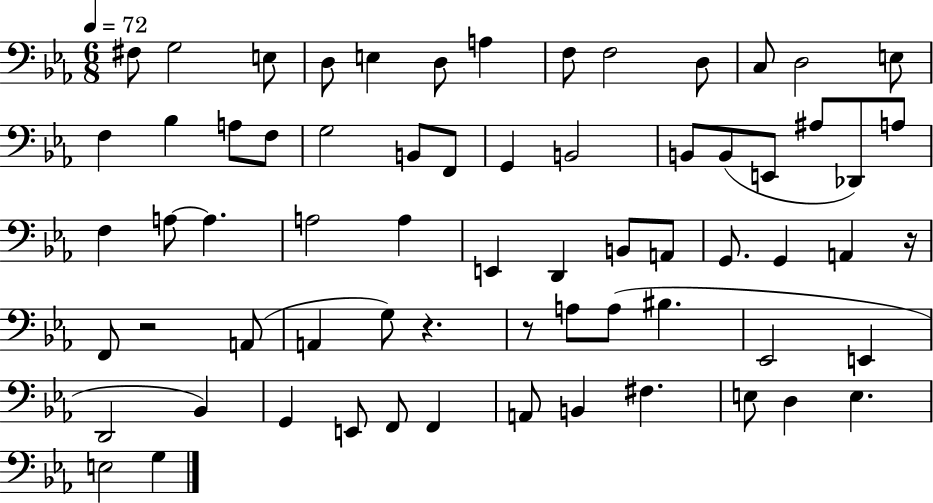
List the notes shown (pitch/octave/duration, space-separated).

F#3/e G3/h E3/e D3/e E3/q D3/e A3/q F3/e F3/h D3/e C3/e D3/h E3/e F3/q Bb3/q A3/e F3/e G3/h B2/e F2/e G2/q B2/h B2/e B2/e E2/e A#3/e Db2/e A3/e F3/q A3/e A3/q. A3/h A3/q E2/q D2/q B2/e A2/e G2/e. G2/q A2/q R/s F2/e R/h A2/e A2/q G3/e R/q. R/e A3/e A3/e B#3/q. Eb2/h E2/q D2/h Bb2/q G2/q E2/e F2/e F2/q A2/e B2/q F#3/q. E3/e D3/q E3/q. E3/h G3/q